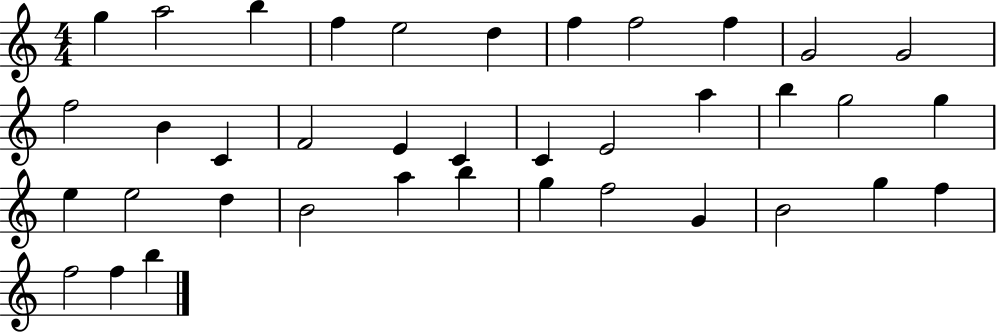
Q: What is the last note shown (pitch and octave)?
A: B5